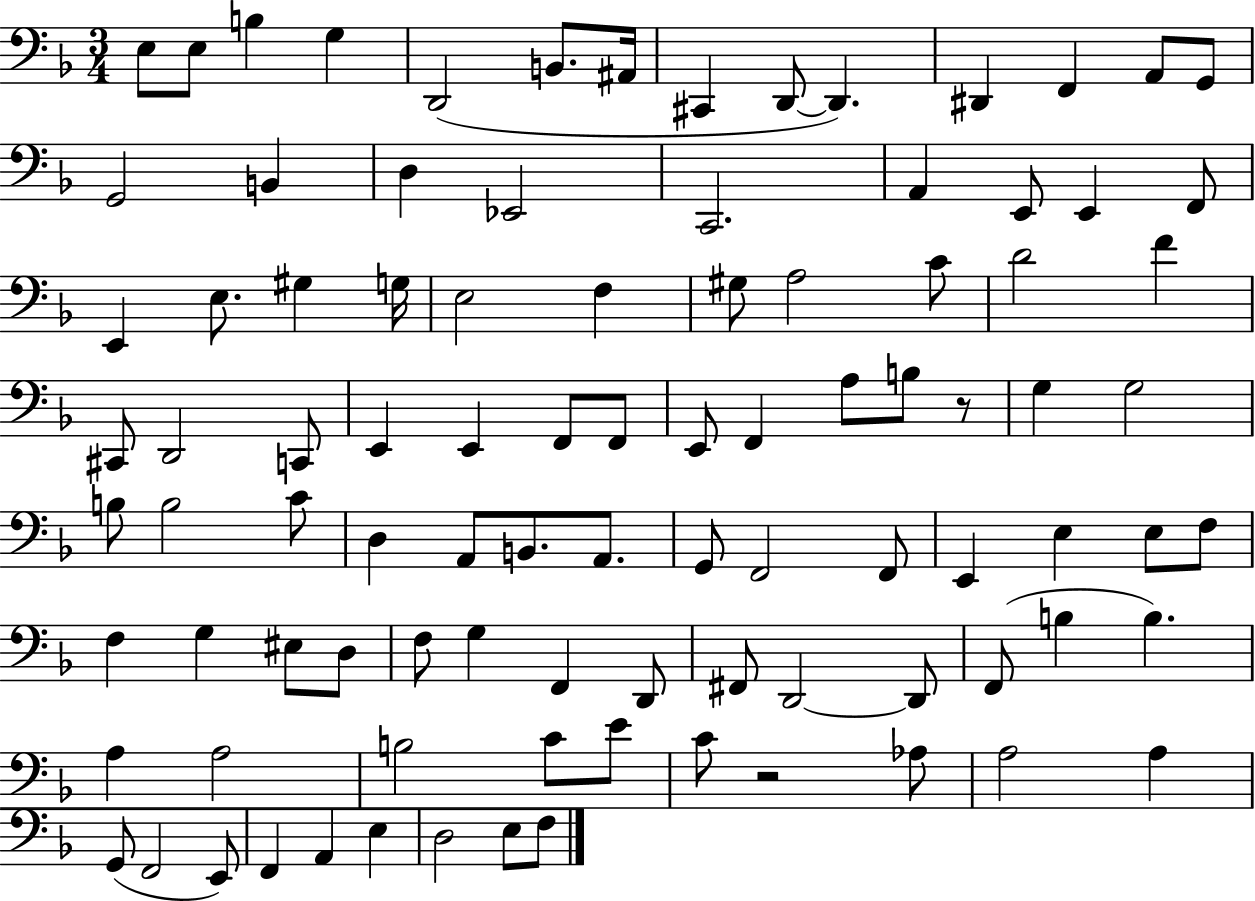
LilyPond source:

{
  \clef bass
  \numericTimeSignature
  \time 3/4
  \key f \major
  e8 e8 b4 g4 | d,2( b,8. ais,16 | cis,4 d,8~ d,4.) | dis,4 f,4 a,8 g,8 | \break g,2 b,4 | d4 ees,2 | c,2. | a,4 e,8 e,4 f,8 | \break e,4 e8. gis4 g16 | e2 f4 | gis8 a2 c'8 | d'2 f'4 | \break cis,8 d,2 c,8 | e,4 e,4 f,8 f,8 | e,8 f,4 a8 b8 r8 | g4 g2 | \break b8 b2 c'8 | d4 a,8 b,8. a,8. | g,8 f,2 f,8 | e,4 e4 e8 f8 | \break f4 g4 eis8 d8 | f8 g4 f,4 d,8 | fis,8 d,2~ d,8 | f,8( b4 b4.) | \break a4 a2 | b2 c'8 e'8 | c'8 r2 aes8 | a2 a4 | \break g,8( f,2 e,8) | f,4 a,4 e4 | d2 e8 f8 | \bar "|."
}